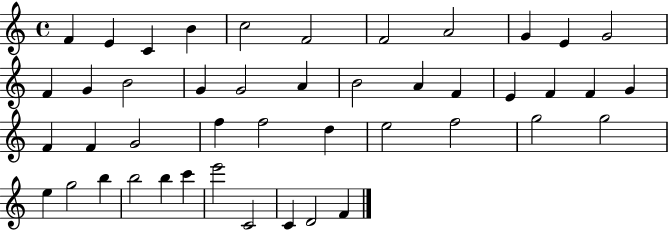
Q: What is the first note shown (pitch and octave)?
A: F4